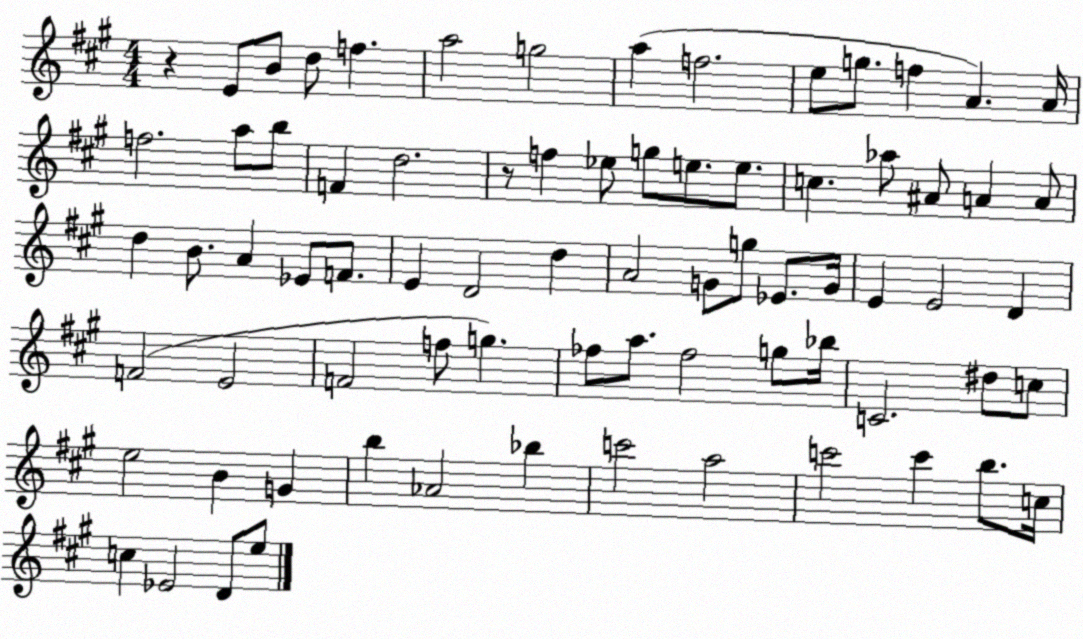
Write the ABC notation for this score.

X:1
T:
M:4/4
L:1/8
K:A
z2 E B d =f3 | a4 =g4 | (a2 =f6 | e =g3/2 =f2 A3) A/2 |
=f6 a b | =F2 d6 | z =f2 _e =g =e3/2 =e3/2 | =c3 _a ^A =A2 =A |
d2 B3/2 A2 _E =F3/2 | E2 D4 d2 | A4 =G =g _E3/2 =G/2 | E2 E4 D2 |
(=F4 E4 | =F4 =f =g3) | _f a3/2 _f4 =g _b/2 | =C6 ^d =c |
e4 B2 =G2 | b2 _A4 _b2 | =c'4 a4 | =c'4 =c'2 b3/2 =c/2 |
=c2 _E4 D =e |]